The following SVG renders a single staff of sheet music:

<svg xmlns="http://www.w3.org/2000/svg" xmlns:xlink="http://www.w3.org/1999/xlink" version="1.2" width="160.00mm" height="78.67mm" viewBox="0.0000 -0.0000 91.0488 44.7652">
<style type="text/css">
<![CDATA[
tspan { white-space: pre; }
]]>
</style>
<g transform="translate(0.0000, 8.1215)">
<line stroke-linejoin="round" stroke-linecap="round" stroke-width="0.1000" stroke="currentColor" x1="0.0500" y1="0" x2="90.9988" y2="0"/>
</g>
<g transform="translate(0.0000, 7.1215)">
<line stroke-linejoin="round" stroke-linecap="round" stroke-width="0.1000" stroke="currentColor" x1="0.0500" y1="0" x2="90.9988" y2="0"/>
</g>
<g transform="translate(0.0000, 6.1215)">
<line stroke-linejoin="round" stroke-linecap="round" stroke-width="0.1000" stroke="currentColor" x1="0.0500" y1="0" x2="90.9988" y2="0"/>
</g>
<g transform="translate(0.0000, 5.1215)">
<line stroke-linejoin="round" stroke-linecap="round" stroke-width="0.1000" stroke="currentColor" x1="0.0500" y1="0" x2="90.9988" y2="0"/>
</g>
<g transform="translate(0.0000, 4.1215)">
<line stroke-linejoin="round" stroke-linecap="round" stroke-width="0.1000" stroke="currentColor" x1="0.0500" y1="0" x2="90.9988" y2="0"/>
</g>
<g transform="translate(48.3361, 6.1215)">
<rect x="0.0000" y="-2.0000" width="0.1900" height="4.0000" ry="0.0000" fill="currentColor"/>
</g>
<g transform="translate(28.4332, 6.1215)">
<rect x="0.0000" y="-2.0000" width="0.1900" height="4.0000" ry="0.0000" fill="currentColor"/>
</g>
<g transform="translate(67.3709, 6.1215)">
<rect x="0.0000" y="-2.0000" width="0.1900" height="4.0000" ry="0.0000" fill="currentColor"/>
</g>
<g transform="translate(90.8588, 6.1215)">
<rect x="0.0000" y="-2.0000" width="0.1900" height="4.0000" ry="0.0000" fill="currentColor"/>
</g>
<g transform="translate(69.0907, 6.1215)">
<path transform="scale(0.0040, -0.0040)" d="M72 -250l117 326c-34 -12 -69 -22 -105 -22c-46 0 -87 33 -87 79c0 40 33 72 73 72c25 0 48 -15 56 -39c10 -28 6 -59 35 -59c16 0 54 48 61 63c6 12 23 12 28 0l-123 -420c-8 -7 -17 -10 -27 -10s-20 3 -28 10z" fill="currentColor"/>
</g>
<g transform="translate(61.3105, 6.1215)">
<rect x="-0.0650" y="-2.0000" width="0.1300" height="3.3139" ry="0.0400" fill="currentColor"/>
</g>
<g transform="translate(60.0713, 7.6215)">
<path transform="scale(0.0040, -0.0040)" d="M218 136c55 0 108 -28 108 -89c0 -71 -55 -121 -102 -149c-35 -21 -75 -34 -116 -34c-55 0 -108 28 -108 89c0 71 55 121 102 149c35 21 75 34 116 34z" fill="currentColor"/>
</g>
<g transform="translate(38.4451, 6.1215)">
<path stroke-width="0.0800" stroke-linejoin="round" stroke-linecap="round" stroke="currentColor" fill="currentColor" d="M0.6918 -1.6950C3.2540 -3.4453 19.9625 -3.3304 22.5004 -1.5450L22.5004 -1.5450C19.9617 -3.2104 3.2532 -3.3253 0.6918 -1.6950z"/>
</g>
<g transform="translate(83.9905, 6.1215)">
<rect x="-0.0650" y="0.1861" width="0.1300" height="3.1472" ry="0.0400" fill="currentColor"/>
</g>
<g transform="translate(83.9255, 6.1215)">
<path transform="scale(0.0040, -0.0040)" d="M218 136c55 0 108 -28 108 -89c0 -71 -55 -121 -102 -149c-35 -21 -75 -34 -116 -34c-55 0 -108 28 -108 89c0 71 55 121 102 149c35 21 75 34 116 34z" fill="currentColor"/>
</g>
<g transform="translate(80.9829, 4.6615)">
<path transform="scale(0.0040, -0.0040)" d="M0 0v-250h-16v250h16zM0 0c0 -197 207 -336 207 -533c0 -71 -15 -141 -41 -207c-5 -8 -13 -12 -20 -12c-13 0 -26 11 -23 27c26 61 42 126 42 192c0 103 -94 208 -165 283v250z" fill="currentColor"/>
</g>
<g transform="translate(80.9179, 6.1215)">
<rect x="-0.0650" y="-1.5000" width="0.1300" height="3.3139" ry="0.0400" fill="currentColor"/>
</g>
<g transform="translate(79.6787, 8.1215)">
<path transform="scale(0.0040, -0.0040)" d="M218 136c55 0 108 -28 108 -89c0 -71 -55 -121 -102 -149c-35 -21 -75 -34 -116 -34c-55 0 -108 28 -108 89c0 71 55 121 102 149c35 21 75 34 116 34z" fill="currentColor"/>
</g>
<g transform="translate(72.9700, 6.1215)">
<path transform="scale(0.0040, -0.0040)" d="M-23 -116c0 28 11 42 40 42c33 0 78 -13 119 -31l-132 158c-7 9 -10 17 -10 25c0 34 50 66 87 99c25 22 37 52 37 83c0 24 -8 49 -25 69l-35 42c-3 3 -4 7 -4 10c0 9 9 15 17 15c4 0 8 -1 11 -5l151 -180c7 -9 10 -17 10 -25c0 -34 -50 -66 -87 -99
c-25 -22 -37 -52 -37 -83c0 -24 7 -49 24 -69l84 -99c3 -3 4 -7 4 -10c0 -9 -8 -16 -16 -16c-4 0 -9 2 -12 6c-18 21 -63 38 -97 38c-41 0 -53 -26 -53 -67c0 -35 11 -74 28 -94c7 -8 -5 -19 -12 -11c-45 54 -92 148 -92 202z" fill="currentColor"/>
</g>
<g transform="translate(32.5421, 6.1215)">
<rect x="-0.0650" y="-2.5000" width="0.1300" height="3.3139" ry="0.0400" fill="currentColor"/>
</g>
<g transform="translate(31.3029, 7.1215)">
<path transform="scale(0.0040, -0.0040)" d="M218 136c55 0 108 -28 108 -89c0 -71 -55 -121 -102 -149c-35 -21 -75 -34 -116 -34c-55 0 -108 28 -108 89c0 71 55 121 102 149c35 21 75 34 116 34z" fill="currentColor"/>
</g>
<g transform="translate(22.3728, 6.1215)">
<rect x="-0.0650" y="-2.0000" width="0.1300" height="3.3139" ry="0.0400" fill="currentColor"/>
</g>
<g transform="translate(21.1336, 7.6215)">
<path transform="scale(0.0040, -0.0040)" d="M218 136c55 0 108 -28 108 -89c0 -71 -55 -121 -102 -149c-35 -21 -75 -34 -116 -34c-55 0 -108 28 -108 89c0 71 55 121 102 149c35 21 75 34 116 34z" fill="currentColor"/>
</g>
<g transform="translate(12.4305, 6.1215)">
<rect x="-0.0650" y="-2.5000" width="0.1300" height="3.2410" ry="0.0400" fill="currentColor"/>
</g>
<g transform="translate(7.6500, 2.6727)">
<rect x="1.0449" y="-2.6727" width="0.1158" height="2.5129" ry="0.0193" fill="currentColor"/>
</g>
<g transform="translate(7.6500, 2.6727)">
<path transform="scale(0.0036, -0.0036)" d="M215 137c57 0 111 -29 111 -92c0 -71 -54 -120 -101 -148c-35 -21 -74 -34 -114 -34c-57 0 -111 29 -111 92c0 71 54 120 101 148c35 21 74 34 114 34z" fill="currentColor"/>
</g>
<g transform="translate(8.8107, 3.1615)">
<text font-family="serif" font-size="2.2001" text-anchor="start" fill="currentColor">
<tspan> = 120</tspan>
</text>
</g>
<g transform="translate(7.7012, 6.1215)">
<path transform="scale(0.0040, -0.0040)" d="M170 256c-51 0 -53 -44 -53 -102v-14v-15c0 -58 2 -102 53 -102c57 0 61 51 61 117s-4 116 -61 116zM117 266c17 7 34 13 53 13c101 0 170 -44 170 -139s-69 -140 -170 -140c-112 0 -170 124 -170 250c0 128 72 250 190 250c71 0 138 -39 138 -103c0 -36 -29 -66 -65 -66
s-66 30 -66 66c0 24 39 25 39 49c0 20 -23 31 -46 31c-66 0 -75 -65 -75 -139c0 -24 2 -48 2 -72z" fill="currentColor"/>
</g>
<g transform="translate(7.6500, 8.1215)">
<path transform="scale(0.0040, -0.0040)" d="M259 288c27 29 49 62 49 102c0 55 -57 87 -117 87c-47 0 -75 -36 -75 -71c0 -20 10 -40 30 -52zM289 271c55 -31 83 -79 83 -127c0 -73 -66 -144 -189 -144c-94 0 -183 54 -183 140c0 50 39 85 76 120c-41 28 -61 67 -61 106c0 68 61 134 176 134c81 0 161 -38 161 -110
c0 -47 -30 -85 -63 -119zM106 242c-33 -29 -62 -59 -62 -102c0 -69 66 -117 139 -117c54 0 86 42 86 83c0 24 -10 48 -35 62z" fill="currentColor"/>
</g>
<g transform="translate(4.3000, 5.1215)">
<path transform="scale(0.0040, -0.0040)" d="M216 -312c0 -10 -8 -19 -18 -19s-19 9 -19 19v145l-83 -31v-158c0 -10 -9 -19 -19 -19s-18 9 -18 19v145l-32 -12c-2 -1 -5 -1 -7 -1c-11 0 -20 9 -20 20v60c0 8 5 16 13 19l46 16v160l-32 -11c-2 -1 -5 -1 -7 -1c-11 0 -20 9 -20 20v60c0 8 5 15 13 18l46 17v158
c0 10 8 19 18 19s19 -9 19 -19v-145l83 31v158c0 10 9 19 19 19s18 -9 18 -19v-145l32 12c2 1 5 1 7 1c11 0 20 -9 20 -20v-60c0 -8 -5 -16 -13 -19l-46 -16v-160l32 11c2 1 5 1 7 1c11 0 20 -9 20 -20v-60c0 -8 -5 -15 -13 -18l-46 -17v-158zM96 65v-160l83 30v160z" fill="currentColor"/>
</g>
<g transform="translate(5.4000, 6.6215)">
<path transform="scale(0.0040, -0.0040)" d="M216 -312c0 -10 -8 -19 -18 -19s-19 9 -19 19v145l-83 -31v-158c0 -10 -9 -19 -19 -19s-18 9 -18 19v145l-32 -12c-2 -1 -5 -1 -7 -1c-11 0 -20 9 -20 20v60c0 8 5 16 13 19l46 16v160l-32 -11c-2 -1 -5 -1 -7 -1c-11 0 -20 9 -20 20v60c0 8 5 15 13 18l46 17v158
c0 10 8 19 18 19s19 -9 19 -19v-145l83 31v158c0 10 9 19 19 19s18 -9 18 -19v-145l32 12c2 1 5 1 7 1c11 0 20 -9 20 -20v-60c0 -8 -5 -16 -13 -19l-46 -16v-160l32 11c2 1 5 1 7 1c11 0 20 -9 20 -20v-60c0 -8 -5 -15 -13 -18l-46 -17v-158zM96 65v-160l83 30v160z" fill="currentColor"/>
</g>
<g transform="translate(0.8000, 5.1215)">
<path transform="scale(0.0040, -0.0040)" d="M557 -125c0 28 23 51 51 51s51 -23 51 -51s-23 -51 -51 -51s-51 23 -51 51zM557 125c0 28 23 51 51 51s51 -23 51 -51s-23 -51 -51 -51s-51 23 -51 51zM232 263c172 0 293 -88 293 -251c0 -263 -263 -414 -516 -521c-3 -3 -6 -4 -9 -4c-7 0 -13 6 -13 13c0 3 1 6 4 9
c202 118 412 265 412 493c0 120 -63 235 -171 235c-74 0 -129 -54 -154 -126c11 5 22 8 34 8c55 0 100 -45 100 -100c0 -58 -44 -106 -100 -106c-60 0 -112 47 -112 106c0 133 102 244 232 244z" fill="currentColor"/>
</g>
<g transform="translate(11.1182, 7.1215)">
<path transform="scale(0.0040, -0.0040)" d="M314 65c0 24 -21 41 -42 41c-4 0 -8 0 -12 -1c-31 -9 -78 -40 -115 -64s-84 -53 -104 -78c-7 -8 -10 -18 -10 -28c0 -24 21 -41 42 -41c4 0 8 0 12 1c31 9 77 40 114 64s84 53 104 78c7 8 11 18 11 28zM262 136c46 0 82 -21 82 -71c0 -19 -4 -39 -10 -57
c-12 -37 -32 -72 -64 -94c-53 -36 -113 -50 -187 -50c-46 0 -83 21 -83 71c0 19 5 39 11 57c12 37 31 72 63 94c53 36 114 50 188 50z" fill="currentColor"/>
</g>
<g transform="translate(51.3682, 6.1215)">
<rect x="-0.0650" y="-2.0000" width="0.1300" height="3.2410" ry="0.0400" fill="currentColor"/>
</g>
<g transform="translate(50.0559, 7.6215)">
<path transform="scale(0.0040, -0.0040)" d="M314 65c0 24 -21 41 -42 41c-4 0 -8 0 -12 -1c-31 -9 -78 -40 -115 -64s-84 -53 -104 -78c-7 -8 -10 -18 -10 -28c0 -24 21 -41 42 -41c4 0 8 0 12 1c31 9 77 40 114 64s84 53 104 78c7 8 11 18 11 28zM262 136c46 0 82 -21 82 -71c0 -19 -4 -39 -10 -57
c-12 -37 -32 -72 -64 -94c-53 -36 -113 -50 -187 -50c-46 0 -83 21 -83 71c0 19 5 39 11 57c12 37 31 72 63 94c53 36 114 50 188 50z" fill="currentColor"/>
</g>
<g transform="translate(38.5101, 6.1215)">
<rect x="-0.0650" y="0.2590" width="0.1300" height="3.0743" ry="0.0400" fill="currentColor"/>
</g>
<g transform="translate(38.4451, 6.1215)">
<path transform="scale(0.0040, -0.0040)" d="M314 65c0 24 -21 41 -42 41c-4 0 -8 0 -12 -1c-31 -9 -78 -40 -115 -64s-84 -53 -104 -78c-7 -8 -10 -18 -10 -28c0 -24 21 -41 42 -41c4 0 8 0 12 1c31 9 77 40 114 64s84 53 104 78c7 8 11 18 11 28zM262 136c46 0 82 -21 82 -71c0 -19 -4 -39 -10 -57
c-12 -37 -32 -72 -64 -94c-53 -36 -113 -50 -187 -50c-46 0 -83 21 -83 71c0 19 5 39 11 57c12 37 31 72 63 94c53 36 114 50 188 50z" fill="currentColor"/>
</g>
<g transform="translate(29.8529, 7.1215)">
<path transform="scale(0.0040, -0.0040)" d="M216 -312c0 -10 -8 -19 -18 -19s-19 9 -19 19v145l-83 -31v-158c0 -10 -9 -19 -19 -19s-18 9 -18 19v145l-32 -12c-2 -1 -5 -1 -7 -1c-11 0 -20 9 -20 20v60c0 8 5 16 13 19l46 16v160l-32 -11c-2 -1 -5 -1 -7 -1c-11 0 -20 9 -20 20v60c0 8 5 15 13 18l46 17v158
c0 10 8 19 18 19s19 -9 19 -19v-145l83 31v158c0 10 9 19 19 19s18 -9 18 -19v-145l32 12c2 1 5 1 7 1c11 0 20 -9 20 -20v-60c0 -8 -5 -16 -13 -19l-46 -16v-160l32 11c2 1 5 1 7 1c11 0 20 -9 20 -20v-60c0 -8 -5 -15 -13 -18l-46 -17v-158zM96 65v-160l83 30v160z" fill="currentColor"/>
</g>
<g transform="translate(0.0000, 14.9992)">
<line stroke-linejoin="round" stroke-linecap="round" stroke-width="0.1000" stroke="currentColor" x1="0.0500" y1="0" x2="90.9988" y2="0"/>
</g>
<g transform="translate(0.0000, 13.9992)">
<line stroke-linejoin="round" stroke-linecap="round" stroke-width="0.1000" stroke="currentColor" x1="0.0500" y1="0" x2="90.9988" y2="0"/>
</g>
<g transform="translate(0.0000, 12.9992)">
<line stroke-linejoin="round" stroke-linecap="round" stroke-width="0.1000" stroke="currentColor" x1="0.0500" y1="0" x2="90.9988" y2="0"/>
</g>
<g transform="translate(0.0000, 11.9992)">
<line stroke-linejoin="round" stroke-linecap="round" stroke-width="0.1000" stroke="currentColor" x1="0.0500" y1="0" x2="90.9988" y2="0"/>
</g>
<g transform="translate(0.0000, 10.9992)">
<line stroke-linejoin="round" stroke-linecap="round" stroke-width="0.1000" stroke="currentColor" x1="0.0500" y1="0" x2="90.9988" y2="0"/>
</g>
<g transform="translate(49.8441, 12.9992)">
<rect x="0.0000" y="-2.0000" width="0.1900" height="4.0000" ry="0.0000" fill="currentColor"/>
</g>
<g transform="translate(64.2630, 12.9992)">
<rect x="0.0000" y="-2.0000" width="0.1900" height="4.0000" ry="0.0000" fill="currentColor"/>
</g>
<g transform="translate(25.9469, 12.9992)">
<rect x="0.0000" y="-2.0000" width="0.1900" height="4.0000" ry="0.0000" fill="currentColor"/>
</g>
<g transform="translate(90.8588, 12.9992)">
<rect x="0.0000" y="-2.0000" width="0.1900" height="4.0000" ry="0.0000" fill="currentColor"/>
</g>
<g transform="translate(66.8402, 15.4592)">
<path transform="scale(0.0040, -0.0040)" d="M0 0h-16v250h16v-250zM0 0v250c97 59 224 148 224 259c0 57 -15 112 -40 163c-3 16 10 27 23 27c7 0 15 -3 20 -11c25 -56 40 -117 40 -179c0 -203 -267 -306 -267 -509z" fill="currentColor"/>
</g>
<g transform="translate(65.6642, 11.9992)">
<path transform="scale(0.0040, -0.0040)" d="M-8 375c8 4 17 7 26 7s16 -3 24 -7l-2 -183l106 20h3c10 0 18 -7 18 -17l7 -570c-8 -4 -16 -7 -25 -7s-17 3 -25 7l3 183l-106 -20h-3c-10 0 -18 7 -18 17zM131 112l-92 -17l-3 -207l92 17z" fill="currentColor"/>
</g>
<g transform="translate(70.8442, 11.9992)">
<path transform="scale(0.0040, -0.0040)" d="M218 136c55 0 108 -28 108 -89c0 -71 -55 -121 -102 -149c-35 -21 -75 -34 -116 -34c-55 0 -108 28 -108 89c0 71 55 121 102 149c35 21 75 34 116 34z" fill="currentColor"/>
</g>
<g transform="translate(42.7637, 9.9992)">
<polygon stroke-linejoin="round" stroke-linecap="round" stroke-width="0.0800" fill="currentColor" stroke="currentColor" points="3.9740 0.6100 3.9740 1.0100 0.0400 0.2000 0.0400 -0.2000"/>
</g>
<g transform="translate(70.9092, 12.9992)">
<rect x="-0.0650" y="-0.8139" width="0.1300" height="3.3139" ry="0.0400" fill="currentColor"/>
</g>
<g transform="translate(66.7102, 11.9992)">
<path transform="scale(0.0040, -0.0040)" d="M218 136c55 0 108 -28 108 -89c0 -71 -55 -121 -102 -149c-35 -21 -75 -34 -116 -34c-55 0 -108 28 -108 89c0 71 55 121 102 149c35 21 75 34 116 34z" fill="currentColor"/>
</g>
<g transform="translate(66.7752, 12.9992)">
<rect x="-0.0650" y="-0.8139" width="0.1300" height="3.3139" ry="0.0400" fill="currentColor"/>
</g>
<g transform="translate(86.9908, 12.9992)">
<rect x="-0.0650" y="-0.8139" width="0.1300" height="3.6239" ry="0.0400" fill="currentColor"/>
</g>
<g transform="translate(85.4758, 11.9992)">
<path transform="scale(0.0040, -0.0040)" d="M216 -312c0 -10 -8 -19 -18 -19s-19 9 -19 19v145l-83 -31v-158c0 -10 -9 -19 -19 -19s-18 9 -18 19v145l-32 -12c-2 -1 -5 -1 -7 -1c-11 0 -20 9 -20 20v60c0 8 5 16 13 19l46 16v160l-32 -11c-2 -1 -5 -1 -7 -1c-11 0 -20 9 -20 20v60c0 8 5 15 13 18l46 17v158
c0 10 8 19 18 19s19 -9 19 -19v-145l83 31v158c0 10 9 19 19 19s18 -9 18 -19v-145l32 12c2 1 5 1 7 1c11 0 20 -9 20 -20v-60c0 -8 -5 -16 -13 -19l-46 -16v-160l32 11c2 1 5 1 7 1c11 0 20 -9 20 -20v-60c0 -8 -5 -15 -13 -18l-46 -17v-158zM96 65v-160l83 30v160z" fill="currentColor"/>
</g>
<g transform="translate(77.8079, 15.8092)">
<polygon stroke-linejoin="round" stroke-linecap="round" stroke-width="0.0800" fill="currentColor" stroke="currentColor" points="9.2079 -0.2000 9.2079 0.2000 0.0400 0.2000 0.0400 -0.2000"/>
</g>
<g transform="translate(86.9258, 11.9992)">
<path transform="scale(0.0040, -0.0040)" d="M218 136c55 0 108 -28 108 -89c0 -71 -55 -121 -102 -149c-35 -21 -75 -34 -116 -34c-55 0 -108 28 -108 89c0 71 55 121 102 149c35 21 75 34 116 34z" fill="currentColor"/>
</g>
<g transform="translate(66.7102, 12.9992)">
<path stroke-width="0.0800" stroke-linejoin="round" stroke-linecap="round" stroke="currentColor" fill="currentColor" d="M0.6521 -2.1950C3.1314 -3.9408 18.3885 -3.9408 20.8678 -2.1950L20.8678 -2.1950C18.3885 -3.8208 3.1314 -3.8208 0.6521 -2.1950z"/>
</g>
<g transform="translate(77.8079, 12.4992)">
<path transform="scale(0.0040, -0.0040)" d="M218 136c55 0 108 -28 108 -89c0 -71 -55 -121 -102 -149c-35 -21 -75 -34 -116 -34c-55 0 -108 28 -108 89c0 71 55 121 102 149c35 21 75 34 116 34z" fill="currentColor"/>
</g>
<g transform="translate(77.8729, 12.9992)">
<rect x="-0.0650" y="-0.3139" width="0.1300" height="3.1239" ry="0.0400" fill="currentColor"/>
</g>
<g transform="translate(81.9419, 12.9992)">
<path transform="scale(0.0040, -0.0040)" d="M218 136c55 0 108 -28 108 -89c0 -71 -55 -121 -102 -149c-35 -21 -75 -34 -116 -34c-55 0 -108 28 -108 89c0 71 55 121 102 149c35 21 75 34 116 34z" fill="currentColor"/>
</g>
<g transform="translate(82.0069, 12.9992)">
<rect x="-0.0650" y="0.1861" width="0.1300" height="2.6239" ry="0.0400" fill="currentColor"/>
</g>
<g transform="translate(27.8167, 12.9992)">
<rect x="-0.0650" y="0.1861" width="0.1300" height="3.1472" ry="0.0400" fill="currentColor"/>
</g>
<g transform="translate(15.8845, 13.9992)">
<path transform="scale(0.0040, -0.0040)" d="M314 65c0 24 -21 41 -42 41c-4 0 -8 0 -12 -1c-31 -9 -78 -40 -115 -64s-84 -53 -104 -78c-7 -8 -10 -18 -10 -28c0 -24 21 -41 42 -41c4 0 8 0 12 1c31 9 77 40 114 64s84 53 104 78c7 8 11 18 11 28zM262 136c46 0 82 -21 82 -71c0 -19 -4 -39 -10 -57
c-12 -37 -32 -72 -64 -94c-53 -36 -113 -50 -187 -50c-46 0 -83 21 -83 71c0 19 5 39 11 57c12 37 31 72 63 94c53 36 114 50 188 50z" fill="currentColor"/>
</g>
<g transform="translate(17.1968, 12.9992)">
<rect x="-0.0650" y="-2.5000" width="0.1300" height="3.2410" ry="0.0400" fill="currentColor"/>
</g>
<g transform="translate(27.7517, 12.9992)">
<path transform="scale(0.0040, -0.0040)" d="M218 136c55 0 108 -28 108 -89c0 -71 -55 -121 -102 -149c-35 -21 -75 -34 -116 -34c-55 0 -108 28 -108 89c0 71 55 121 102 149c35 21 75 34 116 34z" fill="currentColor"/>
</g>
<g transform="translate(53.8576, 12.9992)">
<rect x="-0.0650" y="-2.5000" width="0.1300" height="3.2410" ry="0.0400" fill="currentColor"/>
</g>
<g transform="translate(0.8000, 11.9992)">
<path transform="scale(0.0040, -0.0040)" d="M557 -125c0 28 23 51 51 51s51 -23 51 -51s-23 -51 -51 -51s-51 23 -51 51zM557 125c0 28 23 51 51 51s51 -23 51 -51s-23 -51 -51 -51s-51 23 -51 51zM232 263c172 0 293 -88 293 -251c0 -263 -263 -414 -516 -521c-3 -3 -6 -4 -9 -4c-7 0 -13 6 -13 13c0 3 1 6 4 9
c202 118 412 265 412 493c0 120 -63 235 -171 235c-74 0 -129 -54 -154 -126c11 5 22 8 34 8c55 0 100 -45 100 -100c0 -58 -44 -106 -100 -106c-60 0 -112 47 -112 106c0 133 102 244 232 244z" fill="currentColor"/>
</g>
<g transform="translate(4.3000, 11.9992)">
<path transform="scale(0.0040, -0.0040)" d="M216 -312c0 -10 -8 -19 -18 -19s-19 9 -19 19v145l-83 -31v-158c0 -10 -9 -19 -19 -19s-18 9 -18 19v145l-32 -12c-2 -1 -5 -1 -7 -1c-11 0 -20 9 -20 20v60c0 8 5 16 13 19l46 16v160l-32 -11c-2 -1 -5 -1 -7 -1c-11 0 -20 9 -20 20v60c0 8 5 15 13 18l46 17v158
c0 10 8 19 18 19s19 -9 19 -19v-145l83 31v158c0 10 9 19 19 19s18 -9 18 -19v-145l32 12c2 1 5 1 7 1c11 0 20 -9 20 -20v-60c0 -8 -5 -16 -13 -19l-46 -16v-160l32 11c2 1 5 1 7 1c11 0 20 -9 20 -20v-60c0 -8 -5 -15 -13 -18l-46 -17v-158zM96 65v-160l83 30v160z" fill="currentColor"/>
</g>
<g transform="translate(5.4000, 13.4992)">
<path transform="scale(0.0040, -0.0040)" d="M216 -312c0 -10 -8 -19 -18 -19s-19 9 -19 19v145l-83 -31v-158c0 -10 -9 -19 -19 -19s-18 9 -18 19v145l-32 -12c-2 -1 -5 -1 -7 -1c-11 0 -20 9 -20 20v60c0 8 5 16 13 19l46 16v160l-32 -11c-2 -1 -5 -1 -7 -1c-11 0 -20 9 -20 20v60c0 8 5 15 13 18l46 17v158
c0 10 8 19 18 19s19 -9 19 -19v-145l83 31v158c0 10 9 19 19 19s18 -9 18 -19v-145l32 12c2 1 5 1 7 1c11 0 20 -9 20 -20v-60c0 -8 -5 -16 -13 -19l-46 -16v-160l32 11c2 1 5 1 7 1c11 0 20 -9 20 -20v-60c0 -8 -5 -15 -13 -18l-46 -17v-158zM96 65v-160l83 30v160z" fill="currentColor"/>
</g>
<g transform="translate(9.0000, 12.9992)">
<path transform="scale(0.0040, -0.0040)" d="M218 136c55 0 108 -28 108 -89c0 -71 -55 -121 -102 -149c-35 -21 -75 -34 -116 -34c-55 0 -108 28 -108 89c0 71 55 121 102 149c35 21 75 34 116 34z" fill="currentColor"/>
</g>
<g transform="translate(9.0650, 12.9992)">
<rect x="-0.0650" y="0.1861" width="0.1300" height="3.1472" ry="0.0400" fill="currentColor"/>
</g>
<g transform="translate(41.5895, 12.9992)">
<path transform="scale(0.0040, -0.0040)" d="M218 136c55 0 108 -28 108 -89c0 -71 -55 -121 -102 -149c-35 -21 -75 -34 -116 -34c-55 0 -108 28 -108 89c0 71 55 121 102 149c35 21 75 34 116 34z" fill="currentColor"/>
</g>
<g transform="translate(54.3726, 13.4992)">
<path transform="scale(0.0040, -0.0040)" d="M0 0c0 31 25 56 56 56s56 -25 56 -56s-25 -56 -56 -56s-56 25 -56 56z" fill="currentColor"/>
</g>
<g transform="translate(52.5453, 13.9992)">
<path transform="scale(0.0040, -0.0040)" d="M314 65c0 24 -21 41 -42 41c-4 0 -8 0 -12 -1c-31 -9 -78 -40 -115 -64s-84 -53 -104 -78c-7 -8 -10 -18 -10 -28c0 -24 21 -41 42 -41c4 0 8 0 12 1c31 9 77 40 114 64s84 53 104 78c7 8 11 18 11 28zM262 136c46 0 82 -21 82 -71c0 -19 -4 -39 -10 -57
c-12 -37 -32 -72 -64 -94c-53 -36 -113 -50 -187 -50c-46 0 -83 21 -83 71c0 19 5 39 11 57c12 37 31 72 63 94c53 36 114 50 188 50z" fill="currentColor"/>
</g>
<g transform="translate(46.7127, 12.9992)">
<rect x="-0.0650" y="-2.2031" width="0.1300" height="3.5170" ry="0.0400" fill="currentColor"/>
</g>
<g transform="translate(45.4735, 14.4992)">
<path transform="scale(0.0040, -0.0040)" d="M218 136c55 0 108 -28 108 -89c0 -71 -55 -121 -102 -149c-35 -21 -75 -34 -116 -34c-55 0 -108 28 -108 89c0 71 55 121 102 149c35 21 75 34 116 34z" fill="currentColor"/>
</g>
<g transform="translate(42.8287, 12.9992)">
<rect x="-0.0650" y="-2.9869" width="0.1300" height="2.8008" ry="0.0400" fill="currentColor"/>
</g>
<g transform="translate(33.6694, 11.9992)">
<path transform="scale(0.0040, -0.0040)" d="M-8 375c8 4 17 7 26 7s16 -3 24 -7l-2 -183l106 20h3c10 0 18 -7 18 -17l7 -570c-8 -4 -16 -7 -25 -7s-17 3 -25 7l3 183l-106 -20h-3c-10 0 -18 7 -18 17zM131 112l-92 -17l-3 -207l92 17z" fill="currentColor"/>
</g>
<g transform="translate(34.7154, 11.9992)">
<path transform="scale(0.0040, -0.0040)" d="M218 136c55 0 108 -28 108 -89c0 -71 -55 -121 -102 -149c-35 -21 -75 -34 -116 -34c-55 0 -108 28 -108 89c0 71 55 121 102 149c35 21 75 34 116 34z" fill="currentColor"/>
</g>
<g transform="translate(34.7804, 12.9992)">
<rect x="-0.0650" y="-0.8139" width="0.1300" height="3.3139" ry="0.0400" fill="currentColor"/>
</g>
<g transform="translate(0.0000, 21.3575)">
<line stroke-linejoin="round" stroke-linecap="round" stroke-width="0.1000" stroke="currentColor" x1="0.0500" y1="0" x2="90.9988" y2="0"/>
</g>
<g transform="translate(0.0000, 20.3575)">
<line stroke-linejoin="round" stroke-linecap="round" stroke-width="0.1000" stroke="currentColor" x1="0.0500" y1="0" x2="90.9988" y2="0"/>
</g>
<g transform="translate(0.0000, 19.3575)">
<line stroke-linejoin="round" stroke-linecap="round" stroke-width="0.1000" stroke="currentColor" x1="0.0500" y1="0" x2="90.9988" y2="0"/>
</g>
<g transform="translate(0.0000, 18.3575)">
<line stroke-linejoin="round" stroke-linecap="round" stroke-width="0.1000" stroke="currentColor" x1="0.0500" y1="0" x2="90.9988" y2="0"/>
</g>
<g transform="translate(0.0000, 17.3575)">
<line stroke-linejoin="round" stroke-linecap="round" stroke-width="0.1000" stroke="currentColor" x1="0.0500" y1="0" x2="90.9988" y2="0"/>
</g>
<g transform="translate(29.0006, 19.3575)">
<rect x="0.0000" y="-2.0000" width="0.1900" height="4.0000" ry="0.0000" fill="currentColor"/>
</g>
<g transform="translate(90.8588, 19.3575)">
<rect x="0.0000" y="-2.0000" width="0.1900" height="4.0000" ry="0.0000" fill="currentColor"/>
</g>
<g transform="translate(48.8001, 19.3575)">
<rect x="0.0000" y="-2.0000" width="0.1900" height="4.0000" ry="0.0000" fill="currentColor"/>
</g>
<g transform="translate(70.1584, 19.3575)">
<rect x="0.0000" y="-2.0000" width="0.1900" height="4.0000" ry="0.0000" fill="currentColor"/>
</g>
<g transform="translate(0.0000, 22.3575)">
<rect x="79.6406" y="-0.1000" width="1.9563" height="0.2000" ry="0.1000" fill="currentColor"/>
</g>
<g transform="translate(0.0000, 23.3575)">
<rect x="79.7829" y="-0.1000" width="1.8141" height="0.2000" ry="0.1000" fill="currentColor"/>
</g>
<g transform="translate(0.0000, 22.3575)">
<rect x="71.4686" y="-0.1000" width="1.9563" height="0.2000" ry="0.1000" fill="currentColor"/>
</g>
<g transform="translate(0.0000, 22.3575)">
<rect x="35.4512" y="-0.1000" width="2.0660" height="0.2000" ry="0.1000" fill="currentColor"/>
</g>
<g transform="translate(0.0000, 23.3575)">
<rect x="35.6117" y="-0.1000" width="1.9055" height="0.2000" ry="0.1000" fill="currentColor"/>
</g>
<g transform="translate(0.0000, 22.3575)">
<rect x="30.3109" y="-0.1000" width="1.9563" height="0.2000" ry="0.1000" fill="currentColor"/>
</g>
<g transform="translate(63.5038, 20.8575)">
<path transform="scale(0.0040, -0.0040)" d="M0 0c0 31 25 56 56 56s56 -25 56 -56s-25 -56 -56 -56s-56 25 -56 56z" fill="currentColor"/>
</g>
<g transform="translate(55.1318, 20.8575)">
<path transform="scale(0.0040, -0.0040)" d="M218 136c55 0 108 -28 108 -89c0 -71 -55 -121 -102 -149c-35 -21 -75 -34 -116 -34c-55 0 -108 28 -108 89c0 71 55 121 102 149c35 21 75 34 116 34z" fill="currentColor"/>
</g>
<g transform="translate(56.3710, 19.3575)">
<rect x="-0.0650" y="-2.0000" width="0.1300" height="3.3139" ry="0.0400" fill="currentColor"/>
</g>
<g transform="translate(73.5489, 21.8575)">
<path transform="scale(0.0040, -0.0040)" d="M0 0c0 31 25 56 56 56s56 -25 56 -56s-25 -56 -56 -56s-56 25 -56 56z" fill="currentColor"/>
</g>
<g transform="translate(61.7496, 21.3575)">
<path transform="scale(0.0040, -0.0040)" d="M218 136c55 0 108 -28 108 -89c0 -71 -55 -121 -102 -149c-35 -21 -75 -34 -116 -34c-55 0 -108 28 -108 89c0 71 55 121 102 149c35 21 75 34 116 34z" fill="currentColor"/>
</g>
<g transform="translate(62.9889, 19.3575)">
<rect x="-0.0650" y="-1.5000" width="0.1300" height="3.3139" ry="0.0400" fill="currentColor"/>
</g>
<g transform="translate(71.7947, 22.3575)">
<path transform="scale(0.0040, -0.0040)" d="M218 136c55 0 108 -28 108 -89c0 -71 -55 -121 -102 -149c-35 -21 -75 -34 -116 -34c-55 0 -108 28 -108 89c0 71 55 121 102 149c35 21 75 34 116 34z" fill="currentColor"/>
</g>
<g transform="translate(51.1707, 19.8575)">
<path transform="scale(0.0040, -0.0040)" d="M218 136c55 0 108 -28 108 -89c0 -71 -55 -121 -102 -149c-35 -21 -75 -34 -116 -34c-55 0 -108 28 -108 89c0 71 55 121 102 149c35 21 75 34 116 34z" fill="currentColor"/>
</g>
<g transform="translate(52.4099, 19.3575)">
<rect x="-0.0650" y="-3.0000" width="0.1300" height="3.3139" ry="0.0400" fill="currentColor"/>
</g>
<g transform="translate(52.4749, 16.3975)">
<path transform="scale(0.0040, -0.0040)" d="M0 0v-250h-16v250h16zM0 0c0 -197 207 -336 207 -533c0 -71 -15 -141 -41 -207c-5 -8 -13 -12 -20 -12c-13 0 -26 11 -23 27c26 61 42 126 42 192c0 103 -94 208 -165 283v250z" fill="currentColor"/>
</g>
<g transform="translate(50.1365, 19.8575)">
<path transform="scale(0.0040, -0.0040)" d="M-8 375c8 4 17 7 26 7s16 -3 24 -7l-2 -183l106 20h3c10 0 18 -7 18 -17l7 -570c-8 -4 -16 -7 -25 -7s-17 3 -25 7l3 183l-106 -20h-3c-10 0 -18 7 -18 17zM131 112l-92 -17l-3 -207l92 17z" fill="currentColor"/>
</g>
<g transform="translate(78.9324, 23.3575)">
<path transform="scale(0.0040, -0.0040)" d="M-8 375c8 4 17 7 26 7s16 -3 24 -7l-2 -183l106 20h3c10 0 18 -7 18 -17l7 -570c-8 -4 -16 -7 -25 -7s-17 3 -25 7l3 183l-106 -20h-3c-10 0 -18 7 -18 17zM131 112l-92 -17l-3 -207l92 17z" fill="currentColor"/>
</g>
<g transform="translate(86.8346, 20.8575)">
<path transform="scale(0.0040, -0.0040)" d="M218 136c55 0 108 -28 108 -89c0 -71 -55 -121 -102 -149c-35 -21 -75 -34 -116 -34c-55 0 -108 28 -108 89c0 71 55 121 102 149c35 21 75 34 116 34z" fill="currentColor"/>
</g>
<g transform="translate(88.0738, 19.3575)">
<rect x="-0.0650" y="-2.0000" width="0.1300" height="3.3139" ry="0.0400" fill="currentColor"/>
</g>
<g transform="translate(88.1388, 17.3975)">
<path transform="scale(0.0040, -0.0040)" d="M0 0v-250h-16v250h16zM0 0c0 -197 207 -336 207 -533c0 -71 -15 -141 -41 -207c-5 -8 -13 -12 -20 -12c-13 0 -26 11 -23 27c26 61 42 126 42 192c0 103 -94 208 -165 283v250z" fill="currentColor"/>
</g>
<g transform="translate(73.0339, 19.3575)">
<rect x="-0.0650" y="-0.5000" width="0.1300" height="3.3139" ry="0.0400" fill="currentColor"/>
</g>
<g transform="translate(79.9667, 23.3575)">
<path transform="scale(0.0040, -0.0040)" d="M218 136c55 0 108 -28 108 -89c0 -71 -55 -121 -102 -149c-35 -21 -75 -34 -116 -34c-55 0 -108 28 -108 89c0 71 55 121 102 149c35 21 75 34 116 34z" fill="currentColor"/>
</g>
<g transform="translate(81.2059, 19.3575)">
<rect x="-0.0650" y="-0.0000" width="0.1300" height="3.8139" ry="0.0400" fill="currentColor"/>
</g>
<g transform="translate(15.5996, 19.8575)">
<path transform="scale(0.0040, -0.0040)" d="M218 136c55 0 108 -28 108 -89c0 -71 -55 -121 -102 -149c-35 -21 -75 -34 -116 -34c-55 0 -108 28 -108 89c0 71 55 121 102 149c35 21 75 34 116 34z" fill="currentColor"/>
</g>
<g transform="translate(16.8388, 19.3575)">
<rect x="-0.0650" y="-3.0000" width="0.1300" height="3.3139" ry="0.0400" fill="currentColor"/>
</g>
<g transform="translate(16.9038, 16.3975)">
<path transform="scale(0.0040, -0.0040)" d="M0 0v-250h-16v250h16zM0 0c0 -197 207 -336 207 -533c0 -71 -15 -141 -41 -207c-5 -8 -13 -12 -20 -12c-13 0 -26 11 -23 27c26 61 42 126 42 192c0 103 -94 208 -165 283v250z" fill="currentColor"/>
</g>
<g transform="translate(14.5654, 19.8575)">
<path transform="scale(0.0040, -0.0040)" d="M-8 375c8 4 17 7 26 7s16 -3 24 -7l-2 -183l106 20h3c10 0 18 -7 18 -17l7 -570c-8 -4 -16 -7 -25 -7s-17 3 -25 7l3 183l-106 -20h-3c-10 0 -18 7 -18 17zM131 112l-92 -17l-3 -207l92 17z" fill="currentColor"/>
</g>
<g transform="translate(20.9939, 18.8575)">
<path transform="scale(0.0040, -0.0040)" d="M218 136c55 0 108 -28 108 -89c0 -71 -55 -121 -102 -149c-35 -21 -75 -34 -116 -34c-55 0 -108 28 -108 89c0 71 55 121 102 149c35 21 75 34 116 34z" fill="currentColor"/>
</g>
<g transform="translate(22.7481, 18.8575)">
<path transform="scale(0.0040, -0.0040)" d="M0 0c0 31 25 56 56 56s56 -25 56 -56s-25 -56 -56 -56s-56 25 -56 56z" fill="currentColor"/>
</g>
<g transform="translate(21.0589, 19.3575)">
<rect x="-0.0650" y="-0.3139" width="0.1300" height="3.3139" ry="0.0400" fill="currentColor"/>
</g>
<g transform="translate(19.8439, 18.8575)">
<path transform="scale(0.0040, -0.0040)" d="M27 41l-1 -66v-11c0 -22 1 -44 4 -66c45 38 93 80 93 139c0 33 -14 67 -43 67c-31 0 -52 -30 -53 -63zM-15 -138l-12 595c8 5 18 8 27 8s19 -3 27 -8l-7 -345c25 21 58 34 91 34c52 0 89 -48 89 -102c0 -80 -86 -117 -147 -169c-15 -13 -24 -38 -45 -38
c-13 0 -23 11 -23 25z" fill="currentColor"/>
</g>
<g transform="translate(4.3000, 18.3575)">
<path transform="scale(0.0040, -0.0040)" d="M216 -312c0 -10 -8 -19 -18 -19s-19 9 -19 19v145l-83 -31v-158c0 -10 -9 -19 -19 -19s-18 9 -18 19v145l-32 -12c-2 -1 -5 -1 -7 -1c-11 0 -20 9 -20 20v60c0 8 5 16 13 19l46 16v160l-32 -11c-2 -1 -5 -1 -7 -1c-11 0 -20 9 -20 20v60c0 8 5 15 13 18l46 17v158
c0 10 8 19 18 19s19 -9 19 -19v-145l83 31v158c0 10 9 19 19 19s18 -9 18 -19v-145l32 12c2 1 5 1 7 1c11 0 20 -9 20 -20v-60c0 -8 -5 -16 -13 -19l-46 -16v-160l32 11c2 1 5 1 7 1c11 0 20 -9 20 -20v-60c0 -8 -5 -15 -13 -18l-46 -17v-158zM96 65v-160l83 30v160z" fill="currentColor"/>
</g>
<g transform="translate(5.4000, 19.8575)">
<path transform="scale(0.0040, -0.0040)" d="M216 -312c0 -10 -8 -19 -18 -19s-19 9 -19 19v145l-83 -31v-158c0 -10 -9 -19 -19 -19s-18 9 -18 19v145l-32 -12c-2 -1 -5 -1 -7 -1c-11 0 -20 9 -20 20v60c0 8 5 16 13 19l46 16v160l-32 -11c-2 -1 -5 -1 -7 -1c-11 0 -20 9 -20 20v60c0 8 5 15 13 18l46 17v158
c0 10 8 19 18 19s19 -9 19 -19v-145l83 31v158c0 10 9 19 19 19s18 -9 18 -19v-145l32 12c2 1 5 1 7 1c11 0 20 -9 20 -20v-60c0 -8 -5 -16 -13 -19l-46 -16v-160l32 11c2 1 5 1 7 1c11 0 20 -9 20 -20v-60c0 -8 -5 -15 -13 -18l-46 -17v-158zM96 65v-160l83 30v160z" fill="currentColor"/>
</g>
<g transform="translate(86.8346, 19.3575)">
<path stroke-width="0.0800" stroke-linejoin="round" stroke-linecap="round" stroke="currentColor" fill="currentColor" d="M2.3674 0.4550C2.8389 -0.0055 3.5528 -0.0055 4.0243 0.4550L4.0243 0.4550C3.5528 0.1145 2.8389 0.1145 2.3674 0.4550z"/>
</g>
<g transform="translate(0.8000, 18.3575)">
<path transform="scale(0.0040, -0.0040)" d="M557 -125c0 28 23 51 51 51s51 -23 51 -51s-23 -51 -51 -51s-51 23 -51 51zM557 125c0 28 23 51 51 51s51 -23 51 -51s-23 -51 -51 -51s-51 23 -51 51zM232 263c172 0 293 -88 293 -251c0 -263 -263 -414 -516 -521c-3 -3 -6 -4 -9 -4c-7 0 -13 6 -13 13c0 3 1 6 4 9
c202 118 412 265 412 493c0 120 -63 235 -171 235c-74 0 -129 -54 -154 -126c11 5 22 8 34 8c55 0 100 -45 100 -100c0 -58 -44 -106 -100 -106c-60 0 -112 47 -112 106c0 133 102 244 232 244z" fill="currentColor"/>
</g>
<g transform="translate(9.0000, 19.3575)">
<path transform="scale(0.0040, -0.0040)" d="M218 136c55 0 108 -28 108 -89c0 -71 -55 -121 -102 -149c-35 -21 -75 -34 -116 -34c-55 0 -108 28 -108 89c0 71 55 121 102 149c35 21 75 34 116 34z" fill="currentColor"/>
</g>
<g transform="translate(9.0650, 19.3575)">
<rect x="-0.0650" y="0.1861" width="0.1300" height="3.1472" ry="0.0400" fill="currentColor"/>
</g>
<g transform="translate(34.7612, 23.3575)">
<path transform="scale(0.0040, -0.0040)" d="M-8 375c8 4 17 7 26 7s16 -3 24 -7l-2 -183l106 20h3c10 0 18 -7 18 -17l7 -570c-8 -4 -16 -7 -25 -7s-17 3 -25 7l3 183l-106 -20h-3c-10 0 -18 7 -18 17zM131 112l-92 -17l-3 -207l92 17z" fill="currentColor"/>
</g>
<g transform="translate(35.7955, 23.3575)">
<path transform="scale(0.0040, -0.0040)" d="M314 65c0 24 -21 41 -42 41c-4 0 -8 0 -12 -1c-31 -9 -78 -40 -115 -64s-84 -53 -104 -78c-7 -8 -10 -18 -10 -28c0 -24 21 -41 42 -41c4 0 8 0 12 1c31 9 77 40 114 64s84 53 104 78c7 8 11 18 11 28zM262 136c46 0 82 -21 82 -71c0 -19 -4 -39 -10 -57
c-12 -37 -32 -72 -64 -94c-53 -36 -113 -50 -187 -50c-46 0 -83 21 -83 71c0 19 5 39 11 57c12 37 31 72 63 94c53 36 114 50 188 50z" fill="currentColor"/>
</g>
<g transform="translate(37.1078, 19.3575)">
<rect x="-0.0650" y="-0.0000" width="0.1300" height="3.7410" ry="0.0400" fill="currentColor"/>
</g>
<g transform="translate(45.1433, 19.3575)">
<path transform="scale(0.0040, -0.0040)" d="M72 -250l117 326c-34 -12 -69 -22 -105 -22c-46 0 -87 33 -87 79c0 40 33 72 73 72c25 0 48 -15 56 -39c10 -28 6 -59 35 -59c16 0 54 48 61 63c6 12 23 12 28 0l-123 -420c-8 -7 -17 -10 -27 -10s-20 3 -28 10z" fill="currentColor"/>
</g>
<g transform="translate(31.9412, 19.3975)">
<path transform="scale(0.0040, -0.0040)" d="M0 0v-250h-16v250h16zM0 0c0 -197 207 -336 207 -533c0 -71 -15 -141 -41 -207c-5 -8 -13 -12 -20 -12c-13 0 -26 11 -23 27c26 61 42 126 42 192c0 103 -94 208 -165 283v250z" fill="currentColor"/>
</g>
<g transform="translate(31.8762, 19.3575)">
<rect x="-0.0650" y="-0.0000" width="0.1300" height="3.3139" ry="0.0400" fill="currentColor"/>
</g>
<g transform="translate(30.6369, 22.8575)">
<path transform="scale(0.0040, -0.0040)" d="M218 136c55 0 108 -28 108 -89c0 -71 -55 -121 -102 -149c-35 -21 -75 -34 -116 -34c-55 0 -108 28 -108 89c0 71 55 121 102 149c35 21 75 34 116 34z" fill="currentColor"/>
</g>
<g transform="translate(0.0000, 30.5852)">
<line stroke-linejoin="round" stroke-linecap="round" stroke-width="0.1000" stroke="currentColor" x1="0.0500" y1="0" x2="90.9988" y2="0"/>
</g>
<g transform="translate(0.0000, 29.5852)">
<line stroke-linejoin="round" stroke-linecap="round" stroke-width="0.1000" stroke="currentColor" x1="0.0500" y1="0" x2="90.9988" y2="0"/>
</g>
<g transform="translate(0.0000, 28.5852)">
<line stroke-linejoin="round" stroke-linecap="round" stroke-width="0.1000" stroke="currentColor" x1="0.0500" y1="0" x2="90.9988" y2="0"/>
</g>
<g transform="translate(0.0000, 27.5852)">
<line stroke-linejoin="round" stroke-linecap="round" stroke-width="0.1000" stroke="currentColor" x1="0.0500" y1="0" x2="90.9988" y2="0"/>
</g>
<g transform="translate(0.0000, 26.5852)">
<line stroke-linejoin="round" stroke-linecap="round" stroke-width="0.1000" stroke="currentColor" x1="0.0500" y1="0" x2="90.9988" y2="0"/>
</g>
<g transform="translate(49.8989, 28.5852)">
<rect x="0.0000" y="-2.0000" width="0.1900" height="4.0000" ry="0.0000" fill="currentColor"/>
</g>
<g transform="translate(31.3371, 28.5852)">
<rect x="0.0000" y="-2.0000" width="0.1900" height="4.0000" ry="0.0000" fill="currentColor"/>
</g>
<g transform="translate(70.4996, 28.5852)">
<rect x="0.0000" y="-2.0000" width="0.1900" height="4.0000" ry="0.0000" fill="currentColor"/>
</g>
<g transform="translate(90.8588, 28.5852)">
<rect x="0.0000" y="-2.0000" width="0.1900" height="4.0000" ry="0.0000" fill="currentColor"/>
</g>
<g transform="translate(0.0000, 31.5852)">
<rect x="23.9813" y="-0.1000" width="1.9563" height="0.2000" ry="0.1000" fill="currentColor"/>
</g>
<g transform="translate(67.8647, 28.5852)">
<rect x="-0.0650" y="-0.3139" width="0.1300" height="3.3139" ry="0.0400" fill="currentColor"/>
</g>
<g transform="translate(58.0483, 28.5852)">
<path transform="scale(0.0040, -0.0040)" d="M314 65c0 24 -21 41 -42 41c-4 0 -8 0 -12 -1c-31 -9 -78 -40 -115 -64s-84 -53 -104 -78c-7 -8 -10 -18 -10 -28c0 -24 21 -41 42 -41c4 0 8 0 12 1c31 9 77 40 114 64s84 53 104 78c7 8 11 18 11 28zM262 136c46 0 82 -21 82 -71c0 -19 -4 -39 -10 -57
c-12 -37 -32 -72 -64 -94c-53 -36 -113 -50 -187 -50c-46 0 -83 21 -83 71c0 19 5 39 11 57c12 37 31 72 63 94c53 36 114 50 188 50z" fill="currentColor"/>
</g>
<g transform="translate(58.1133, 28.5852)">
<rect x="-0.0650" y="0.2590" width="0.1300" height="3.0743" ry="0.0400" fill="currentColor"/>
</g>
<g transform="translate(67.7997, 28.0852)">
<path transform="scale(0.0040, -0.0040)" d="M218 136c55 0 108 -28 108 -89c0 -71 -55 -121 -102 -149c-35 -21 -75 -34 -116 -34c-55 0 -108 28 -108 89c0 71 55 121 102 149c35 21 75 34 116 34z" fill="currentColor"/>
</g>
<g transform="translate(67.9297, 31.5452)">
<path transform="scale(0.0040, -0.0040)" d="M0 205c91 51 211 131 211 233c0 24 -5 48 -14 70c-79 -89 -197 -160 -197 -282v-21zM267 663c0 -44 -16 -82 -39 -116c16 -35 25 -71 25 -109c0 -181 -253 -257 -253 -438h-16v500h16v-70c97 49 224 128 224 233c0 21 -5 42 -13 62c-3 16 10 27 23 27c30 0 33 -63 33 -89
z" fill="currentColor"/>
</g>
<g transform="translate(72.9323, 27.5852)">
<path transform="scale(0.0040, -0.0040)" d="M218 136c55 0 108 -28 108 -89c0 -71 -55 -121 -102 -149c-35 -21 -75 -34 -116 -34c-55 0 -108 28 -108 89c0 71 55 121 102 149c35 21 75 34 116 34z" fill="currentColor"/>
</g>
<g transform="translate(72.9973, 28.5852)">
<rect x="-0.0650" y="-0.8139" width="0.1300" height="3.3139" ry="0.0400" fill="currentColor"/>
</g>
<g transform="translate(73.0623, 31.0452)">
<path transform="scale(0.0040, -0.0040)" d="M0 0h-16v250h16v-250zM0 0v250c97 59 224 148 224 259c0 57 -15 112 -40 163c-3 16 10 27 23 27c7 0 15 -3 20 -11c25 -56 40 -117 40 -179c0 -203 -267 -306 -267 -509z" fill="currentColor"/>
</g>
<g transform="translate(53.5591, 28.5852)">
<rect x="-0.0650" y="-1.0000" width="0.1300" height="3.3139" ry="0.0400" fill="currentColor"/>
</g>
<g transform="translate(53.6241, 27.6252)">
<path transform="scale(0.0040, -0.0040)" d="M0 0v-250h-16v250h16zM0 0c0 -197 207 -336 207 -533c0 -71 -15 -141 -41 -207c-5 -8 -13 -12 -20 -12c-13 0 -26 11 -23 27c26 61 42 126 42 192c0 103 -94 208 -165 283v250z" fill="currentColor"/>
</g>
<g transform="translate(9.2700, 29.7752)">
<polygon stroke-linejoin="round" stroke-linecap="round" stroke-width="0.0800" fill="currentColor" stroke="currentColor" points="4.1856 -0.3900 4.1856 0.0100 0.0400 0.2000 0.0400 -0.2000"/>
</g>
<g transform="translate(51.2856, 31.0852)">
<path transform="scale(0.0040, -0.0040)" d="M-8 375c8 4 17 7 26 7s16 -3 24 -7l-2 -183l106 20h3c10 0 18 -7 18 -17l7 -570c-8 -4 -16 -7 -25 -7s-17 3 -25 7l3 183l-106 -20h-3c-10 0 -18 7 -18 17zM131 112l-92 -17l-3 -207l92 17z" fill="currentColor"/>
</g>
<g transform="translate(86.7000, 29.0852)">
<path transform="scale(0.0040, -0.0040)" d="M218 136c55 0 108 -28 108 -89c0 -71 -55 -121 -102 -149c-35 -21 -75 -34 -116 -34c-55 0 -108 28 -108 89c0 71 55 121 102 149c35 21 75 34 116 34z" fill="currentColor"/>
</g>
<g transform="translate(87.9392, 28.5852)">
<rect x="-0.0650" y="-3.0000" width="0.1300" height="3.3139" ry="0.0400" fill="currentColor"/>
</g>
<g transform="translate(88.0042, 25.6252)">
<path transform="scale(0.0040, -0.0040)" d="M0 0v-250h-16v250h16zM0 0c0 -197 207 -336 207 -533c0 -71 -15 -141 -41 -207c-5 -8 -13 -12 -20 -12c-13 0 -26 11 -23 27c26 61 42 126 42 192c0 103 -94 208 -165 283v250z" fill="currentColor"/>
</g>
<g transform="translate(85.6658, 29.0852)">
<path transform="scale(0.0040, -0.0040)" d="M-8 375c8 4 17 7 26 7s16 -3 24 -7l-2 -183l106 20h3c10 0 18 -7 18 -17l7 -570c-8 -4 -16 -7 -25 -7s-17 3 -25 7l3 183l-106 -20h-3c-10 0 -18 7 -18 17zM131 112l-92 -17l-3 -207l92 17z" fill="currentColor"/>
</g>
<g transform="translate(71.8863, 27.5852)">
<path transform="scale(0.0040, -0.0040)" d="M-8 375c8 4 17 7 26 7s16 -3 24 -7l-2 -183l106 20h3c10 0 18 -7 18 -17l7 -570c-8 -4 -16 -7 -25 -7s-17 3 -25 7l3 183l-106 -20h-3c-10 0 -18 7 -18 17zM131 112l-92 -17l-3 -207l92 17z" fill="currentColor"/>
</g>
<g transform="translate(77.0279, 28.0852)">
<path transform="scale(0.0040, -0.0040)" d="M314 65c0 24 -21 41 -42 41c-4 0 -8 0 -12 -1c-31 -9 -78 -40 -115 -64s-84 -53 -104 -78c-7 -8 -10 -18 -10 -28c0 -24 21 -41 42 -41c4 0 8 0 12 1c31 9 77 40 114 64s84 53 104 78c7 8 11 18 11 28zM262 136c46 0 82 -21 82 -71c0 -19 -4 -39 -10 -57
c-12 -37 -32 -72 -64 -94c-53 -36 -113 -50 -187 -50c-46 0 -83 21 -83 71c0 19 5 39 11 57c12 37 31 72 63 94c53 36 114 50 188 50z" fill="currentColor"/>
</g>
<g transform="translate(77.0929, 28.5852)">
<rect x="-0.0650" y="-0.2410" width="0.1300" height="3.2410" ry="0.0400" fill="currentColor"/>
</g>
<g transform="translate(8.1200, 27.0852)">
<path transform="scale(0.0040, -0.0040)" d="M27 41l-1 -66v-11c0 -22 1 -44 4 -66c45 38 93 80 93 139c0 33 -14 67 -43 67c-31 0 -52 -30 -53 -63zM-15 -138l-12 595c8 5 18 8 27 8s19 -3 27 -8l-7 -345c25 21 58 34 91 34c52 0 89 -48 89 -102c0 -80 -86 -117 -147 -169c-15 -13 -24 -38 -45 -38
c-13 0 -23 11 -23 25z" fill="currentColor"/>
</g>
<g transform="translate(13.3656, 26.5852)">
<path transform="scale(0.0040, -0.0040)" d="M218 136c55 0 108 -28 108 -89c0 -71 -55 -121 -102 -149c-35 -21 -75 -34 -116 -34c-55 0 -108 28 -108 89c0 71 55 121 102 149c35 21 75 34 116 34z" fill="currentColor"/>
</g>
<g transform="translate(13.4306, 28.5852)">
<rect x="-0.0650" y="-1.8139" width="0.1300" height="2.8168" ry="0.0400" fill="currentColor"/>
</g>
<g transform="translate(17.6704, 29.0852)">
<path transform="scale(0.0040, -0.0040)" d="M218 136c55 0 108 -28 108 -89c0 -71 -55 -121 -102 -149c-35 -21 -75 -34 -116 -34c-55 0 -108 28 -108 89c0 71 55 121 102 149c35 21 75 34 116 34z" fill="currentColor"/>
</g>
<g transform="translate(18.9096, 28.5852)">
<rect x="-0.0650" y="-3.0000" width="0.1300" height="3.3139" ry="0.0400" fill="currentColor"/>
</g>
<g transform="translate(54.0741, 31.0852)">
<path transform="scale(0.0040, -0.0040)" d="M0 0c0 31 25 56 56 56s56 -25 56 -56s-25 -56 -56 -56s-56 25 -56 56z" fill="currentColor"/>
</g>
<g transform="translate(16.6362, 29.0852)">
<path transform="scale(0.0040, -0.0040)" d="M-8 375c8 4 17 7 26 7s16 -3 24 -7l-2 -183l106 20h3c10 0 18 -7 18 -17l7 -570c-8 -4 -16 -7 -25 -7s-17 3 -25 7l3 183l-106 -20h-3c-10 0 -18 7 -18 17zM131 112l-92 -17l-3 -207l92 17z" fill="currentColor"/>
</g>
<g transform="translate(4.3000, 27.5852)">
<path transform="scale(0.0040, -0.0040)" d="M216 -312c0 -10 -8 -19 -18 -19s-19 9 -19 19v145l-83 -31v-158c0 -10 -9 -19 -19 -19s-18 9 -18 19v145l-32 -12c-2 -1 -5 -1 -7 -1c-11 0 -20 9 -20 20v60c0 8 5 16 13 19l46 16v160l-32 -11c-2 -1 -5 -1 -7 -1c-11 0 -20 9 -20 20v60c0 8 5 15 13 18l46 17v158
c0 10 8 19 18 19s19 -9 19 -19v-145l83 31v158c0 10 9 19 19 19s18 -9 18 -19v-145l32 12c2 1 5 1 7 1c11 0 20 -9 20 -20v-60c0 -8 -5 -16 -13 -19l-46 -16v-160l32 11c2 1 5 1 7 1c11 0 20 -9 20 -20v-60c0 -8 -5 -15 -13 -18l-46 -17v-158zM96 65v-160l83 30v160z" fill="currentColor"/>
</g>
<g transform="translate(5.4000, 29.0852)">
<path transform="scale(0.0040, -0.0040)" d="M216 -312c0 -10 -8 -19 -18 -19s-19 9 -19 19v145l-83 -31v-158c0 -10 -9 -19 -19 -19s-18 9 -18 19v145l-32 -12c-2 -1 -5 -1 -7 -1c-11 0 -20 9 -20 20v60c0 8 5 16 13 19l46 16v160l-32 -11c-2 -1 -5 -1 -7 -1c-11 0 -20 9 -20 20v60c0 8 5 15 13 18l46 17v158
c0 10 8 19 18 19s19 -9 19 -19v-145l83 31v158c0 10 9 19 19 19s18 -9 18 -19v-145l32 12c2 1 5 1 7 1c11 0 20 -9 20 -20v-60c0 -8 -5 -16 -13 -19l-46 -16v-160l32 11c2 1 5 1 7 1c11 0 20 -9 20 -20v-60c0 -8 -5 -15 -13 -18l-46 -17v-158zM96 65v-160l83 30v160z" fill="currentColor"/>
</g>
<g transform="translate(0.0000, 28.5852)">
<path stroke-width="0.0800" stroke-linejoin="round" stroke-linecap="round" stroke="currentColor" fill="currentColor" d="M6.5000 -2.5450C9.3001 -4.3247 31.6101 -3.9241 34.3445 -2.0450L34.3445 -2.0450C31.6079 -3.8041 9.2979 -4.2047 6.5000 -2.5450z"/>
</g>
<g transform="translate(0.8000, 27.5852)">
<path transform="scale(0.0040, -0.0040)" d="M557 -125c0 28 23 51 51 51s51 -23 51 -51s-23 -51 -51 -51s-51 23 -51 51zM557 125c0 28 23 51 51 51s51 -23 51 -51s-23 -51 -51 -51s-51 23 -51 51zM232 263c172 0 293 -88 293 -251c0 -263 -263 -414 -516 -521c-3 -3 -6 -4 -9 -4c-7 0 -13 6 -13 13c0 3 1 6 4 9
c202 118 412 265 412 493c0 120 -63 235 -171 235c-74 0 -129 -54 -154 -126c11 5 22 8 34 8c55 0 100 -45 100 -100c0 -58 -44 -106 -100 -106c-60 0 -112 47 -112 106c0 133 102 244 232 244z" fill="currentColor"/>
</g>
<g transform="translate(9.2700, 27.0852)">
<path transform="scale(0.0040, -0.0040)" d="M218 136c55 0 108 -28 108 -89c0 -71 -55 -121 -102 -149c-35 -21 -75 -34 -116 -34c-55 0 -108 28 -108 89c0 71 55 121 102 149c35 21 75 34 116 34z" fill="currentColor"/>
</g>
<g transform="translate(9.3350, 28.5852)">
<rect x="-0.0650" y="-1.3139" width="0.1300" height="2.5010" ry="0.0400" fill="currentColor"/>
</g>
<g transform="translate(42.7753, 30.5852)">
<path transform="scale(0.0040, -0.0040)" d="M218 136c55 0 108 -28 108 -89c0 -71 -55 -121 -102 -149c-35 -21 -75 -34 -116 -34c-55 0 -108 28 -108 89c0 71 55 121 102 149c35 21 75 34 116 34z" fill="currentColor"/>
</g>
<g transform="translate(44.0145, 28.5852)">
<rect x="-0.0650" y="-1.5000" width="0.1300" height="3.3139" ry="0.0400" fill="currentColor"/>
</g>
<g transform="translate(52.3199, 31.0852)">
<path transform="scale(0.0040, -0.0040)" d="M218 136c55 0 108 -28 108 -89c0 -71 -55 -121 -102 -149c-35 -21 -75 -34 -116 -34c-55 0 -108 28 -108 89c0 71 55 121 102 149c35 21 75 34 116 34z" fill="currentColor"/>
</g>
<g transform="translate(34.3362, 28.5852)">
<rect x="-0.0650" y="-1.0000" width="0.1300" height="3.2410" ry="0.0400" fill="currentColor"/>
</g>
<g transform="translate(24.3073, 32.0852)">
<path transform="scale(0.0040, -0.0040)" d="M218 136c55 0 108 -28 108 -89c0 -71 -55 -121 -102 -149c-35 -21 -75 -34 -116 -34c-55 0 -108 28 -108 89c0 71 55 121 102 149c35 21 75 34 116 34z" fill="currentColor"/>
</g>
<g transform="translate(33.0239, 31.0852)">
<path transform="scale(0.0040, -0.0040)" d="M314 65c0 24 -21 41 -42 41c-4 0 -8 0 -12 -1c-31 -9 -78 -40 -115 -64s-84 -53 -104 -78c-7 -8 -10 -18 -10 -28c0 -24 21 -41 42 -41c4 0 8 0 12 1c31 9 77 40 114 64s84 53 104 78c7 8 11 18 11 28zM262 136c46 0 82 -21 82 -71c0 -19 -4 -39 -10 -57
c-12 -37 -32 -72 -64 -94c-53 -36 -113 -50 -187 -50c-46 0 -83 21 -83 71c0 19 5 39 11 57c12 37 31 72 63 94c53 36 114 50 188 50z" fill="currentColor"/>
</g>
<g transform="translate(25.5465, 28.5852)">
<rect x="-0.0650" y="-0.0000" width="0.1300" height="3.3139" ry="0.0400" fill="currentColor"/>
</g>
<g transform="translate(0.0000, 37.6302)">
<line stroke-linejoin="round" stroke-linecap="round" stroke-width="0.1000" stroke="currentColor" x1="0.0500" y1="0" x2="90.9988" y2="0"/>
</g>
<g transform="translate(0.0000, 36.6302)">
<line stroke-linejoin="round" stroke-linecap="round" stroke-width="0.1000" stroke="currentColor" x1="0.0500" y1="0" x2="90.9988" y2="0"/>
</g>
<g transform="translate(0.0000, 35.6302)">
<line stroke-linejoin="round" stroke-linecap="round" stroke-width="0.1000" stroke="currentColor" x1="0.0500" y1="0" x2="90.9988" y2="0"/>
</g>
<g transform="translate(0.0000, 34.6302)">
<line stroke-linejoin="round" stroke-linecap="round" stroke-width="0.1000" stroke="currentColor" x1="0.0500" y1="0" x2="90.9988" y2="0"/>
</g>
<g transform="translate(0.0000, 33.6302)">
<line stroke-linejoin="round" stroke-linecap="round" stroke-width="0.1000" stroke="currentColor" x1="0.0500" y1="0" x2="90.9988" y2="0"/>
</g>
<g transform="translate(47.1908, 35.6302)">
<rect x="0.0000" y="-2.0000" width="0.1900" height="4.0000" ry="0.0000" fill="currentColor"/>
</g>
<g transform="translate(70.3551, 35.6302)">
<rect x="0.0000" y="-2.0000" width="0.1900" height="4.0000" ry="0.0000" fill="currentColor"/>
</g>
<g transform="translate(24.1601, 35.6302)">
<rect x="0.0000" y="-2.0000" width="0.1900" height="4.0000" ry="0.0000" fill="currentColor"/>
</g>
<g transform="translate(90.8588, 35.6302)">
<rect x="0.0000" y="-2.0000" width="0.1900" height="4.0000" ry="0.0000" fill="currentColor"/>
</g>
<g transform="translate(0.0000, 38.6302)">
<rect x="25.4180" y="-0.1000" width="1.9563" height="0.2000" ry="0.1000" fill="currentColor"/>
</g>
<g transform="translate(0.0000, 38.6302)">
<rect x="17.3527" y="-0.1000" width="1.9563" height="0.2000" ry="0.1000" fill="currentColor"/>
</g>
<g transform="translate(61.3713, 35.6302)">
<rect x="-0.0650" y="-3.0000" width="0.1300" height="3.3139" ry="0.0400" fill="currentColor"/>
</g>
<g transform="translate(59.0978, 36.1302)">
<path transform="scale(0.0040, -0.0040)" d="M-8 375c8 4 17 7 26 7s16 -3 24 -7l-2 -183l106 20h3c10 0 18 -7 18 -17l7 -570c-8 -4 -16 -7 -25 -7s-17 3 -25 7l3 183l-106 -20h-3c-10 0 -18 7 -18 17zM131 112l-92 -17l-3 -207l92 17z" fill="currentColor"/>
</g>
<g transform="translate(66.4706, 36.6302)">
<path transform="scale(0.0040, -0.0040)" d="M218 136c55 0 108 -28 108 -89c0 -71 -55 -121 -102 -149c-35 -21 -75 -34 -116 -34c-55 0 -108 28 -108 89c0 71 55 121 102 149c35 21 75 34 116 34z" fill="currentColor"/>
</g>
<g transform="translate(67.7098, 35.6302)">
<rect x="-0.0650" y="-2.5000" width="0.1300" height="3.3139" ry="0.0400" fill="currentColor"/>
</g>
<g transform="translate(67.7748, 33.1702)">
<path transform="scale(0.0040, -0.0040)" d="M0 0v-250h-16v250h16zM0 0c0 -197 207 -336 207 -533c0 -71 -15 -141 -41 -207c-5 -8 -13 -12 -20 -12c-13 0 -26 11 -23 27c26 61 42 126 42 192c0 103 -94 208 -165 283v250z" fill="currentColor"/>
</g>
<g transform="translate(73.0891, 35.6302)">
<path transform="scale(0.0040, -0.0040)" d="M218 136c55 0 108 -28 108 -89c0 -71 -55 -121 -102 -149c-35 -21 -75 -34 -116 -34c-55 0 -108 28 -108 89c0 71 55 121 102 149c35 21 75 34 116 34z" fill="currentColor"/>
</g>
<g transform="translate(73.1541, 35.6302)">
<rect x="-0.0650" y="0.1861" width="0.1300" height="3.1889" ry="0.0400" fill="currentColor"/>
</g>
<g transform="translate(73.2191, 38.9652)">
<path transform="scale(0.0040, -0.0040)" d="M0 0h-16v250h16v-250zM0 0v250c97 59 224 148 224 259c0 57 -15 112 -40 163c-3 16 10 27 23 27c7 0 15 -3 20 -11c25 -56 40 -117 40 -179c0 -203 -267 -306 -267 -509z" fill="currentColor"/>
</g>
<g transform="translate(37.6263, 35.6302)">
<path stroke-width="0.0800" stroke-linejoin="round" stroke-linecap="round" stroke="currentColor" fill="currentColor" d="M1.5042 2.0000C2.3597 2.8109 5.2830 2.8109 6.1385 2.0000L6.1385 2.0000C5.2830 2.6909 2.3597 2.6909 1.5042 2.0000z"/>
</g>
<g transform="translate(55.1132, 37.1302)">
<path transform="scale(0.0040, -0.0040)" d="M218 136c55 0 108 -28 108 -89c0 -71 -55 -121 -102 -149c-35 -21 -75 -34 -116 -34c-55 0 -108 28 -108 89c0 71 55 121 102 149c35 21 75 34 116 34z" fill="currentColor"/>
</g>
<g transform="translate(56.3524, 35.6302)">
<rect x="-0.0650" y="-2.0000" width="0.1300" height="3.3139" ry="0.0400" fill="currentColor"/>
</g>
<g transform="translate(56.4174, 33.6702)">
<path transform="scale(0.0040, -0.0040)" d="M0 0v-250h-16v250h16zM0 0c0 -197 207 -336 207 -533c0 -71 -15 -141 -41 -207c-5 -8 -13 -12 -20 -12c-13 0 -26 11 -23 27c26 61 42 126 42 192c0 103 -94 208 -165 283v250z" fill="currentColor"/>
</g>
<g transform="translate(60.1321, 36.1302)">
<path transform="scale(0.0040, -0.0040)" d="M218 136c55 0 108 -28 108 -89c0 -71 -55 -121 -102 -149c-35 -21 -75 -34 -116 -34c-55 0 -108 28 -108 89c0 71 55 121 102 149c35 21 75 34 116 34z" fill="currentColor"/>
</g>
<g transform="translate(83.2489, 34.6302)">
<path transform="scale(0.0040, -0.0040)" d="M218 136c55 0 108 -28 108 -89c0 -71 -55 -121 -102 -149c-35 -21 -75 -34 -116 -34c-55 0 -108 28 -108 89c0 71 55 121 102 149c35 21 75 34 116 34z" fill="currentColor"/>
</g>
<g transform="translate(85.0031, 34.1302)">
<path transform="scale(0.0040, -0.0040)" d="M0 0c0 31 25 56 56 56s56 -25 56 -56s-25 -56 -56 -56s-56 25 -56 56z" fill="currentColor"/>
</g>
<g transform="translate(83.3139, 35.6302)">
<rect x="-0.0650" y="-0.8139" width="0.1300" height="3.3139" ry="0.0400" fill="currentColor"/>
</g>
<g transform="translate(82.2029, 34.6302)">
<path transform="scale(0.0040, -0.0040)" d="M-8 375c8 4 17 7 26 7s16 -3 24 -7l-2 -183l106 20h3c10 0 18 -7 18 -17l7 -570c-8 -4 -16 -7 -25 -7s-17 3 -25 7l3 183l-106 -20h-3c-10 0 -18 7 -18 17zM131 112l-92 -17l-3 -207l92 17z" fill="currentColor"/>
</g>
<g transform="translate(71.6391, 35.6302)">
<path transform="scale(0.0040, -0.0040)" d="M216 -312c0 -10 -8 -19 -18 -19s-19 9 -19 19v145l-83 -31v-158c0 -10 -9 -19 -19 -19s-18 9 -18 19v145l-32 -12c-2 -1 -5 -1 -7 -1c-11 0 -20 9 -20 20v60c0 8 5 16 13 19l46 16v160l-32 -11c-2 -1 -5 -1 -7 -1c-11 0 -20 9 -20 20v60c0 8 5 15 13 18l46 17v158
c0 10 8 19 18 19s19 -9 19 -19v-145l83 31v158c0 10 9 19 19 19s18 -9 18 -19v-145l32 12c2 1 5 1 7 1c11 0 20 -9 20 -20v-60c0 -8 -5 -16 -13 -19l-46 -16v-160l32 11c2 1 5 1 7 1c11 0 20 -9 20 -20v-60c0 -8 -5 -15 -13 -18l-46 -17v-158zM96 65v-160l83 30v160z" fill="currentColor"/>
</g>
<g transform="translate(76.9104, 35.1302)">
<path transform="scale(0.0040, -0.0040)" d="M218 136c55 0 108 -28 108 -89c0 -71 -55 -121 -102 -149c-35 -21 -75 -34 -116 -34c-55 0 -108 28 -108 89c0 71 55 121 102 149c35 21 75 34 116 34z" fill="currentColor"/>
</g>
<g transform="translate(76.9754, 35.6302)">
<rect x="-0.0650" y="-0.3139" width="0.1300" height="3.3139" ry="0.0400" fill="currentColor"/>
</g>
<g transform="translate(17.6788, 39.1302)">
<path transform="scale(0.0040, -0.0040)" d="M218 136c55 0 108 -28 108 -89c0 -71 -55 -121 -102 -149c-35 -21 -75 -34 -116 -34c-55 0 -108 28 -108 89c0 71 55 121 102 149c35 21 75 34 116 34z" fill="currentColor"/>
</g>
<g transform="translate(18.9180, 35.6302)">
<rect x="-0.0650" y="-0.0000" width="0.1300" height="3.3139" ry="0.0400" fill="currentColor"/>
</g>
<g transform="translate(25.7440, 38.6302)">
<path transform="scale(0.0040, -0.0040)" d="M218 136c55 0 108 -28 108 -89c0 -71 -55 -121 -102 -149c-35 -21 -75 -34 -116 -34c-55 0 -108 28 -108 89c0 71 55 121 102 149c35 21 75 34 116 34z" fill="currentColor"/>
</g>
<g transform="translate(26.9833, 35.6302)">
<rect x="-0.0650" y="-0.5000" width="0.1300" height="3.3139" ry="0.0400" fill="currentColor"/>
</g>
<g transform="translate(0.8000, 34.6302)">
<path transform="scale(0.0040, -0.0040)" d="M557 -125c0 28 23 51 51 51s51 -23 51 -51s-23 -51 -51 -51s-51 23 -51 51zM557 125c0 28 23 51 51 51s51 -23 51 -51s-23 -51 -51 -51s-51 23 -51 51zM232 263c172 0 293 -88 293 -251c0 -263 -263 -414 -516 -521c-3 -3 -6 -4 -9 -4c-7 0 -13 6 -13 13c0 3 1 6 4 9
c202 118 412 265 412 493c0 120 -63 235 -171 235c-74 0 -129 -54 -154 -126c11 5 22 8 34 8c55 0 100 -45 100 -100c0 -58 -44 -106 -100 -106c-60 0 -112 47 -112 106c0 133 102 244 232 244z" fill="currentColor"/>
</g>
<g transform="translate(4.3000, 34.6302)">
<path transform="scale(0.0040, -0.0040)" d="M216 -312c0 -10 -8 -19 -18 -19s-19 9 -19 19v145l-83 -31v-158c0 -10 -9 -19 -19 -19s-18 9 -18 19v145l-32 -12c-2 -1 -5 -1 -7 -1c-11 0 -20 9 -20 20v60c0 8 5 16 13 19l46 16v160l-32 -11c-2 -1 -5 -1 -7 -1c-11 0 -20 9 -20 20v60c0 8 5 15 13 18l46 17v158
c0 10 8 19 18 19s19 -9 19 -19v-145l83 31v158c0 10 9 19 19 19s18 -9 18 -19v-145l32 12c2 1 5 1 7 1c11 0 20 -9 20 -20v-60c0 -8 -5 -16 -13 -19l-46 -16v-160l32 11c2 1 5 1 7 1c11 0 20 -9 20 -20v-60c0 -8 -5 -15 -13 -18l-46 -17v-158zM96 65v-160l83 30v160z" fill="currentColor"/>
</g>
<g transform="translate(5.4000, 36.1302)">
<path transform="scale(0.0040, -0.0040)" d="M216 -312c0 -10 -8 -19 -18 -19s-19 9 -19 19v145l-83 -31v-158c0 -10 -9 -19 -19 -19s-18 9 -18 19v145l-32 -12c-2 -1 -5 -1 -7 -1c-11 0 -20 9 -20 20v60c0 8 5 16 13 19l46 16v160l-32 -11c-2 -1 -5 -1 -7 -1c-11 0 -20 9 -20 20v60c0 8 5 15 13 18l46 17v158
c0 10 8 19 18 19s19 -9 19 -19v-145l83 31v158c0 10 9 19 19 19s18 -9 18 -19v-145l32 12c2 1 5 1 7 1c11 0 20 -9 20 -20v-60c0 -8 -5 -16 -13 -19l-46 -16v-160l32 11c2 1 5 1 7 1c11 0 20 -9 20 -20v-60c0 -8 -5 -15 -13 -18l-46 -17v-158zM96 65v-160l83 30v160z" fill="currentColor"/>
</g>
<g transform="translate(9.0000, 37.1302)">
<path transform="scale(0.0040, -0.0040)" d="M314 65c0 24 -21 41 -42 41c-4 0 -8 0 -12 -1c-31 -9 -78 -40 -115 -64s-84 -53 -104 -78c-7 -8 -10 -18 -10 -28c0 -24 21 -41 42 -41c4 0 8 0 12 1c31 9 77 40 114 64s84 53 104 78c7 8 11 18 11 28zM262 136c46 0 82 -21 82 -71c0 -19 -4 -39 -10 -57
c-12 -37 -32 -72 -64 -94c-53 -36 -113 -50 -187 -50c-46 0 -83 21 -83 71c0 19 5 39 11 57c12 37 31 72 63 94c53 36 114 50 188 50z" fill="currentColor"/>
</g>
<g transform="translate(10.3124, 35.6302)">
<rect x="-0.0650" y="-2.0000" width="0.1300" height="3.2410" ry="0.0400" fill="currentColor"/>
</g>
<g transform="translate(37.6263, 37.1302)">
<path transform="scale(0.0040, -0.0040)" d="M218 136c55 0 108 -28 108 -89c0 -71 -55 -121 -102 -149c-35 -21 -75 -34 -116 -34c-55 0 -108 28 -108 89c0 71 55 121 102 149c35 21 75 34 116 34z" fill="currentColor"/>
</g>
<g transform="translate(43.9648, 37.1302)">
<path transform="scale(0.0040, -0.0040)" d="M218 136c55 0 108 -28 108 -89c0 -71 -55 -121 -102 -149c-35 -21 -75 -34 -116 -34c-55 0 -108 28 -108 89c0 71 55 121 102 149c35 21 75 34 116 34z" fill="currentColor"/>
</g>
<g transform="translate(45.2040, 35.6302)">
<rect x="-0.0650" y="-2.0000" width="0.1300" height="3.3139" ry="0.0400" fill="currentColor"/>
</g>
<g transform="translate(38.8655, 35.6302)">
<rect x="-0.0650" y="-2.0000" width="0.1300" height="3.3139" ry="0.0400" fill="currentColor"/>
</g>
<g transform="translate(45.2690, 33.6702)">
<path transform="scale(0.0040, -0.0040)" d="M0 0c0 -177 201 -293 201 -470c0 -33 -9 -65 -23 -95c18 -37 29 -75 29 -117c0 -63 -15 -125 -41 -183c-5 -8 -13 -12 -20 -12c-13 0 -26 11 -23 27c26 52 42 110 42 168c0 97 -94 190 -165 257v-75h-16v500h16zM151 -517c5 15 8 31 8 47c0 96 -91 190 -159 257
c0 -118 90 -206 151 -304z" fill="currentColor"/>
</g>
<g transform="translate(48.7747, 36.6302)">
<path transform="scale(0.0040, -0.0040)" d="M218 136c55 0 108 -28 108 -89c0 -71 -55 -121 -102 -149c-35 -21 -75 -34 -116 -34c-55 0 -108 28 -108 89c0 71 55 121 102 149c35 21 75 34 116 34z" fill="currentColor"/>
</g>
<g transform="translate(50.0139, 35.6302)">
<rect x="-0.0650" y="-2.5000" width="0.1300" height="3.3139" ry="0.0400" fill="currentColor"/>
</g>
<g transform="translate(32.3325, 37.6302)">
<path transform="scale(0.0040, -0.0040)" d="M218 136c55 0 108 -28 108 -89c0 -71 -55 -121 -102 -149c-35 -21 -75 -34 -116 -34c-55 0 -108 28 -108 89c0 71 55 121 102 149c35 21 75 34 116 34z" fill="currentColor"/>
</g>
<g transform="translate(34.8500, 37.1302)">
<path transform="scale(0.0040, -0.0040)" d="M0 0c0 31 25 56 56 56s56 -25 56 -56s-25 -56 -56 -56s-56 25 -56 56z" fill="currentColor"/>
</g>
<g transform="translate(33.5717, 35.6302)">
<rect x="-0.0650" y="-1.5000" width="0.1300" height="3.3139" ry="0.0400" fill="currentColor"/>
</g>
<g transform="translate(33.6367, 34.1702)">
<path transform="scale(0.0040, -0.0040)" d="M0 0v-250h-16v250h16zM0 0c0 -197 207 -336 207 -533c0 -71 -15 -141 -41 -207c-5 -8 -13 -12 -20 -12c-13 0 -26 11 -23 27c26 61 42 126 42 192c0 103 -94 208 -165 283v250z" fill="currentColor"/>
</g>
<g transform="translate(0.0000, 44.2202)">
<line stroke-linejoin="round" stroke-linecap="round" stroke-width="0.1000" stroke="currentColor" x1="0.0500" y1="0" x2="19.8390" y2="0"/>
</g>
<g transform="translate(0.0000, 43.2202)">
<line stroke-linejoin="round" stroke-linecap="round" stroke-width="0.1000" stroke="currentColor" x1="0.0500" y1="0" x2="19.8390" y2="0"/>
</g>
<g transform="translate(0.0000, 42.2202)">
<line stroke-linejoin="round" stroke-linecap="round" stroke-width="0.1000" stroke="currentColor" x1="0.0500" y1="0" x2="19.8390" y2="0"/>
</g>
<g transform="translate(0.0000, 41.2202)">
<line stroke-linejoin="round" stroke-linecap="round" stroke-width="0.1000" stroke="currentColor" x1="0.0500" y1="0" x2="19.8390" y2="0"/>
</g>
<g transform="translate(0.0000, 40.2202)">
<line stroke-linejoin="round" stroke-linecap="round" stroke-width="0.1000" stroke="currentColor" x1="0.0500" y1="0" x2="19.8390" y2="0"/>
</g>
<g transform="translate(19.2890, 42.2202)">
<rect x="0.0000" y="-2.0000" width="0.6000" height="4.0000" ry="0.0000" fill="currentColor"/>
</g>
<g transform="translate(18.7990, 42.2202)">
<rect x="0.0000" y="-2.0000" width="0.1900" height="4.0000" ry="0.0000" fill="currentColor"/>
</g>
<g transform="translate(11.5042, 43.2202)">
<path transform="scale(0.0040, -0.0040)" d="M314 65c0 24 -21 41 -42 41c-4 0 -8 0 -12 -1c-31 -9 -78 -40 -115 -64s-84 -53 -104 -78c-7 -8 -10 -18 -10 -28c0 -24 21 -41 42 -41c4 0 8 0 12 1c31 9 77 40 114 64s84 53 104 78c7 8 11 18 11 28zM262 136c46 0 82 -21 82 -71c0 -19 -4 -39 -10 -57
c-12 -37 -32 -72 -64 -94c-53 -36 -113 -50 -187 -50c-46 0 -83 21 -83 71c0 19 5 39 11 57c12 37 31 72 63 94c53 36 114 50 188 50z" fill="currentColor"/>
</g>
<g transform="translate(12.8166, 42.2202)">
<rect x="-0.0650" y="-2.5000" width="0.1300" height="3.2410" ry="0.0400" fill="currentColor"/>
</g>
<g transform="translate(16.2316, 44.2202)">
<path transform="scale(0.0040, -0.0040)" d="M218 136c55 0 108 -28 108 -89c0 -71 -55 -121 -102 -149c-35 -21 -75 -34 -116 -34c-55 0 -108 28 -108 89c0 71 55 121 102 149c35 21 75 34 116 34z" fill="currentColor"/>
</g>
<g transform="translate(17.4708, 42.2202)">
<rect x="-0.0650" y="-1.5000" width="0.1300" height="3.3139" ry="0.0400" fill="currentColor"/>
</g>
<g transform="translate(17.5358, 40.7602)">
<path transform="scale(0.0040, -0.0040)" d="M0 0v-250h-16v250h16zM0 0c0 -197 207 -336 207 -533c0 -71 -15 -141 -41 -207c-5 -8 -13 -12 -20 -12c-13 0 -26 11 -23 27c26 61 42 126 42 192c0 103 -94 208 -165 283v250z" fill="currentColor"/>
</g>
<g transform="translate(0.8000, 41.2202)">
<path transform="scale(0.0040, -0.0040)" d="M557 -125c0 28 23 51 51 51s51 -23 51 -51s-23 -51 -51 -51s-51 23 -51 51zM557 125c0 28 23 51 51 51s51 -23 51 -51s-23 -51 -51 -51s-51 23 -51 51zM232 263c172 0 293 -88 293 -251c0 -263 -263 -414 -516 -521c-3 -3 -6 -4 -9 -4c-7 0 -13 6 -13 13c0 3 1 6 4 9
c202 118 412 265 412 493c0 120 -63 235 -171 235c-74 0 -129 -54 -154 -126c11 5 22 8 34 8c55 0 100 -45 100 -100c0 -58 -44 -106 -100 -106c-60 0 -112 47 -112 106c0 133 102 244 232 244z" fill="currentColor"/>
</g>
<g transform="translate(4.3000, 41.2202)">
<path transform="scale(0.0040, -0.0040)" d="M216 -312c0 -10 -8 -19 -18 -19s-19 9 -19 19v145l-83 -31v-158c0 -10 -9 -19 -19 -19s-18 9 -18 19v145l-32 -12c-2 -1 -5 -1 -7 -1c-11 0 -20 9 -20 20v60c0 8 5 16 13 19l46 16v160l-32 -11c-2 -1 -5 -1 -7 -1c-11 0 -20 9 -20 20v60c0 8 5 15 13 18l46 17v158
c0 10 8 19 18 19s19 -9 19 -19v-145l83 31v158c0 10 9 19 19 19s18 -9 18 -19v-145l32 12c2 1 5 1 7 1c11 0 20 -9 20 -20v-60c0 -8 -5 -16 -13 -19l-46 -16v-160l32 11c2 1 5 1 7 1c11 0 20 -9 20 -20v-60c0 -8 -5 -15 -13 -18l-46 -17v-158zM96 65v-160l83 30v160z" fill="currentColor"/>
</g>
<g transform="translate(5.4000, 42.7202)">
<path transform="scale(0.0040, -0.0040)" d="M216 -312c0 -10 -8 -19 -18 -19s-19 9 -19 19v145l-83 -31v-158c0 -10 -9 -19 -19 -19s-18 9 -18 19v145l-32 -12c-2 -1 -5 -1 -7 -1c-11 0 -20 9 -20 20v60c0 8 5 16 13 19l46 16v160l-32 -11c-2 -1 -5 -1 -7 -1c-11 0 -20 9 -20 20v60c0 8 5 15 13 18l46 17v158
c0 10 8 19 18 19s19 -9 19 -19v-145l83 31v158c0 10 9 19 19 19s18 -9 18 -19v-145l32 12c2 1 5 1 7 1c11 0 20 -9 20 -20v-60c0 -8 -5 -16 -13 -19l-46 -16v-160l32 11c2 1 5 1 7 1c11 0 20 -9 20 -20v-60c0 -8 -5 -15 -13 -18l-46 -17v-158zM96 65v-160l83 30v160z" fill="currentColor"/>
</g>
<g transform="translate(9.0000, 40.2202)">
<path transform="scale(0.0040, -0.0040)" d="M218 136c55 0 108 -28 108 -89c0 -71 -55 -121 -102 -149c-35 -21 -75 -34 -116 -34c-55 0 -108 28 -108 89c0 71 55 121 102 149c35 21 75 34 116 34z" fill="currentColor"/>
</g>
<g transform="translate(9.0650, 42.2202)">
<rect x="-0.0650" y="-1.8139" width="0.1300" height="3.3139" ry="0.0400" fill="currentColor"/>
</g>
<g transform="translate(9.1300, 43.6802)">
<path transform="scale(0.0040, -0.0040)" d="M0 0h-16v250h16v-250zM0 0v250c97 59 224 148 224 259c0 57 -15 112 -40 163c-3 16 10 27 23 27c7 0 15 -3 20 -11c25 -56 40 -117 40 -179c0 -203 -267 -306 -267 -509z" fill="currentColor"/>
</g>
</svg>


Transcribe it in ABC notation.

X:1
T:
M:6/8
L:1/8
Q:1/4=120
K:D clef=bass
B,,4 A,,2 | ^B,,2 (D,4 | A,,4 A,,2) | z z2 G,, D,2 |
D,2 B,,4 | D,2 =F,2 D, A,, | B,,6 | (=F, =F,2 E, D, ^F,) |
D,2 =C, _E,3 | D,, =C,,4 z | =C, A,,2 G,,3 | E,,3 =C,,2 (A,, |
_G, A, =C,2 D,,2 | F,,4) G,,2 | =F,,3/2 D,4 E,/2 | =F, E,4 =C, |
A,,4 D,,2 | E,,2 G,,3/2 A,,2- A,,/2 | B,,2 A,, =C,2 B,, | ^D, E,2 =F,3 |
A, B,,4 G,, |]